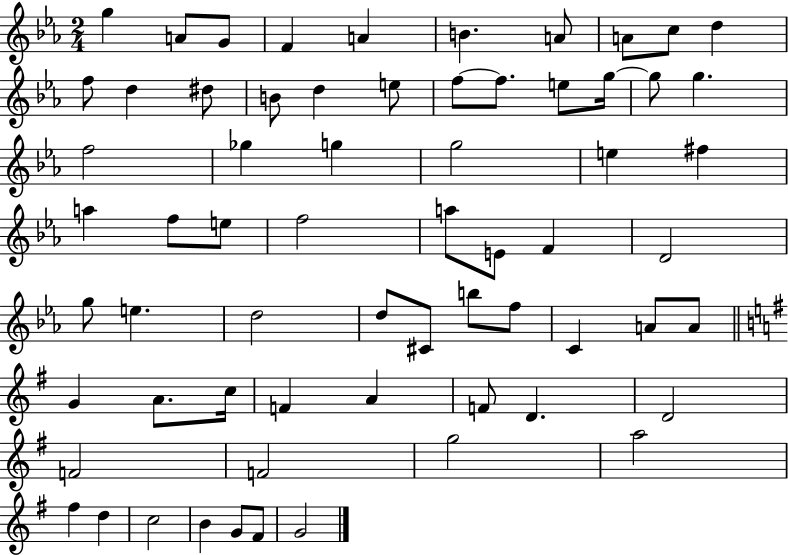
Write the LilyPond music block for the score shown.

{
  \clef treble
  \numericTimeSignature
  \time 2/4
  \key ees \major
  g''4 a'8 g'8 | f'4 a'4 | b'4. a'8 | a'8 c''8 d''4 | \break f''8 d''4 dis''8 | b'8 d''4 e''8 | f''8~ f''8. e''8 g''16~ | g''8 g''4. | \break f''2 | ges''4 g''4 | g''2 | e''4 fis''4 | \break a''4 f''8 e''8 | f''2 | a''8 e'8 f'4 | d'2 | \break g''8 e''4. | d''2 | d''8 cis'8 b''8 f''8 | c'4 a'8 a'8 | \break \bar "||" \break \key g \major g'4 a'8. c''16 | f'4 a'4 | f'8 d'4. | d'2 | \break f'2 | f'2 | g''2 | a''2 | \break fis''4 d''4 | c''2 | b'4 g'8 fis'8 | g'2 | \break \bar "|."
}